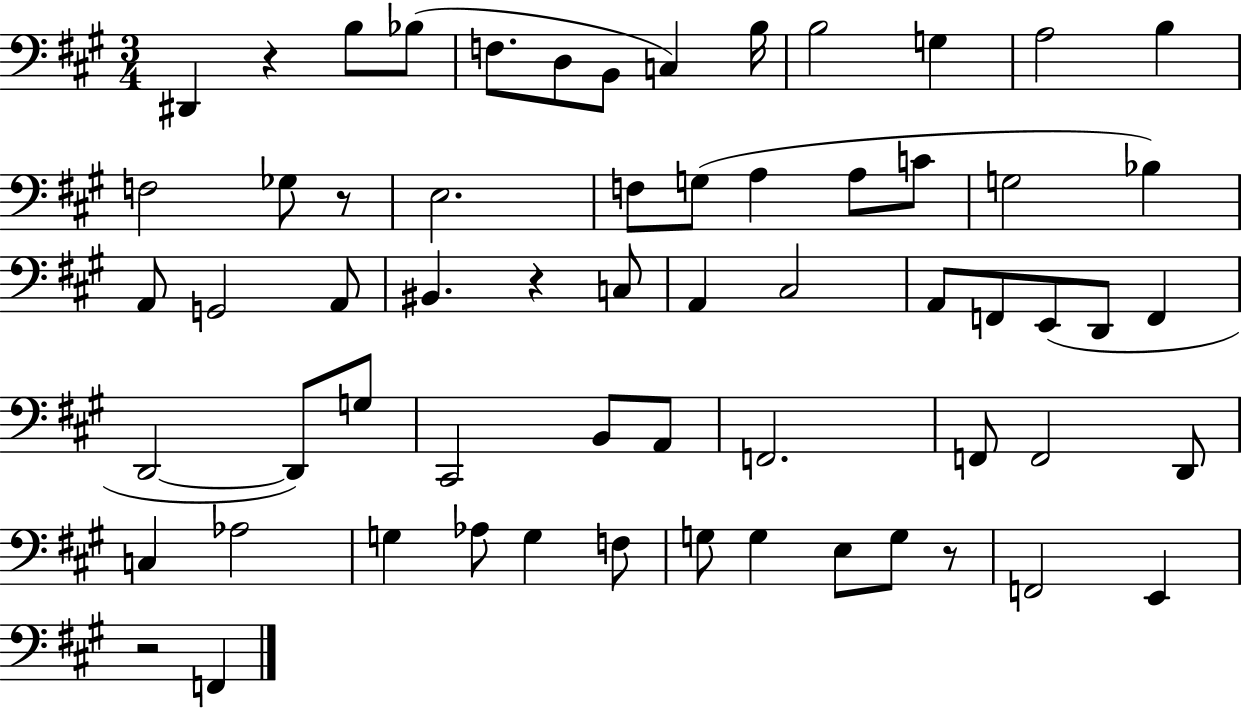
X:1
T:
M:3/4
L:1/8
K:A clef=bass
^D,,2 z2 B, (_B, | =F,3/2 D, B,, =C,2) B,/2 | B,4 =G,2 | A,4 B,2 |
=F,4 _G, z | E,6 | =F, (=G, A,2 A, =C | =G,4 _B,2) |
A,, =G,,4 A,, | ^B,,3 z2 =C, | A,,2 C,4 | A,, =F,, (E,, D,, =F,,2 |
D,,4- D,,) =G, | C,,4 B,, A,, | =F,,6 | =F,, =F,,4 D,, |
=C,2 _A,4 | =G,2 _A, =G,2 =F, | =G, =G,2 E, =G, z | =F,,4 E,,2 |
z4 =F,,2 |]